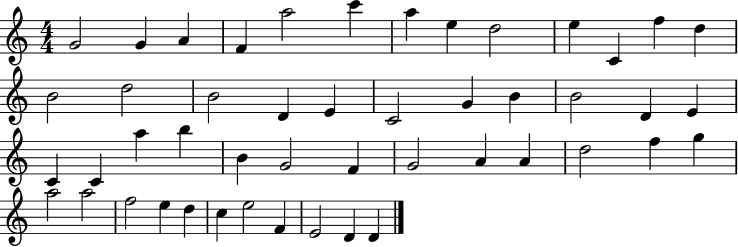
G4/h G4/q A4/q F4/q A5/h C6/q A5/q E5/q D5/h E5/q C4/q F5/q D5/q B4/h D5/h B4/h D4/q E4/q C4/h G4/q B4/q B4/h D4/q E4/q C4/q C4/q A5/q B5/q B4/q G4/h F4/q G4/h A4/q A4/q D5/h F5/q G5/q A5/h A5/h F5/h E5/q D5/q C5/q E5/h F4/q E4/h D4/q D4/q